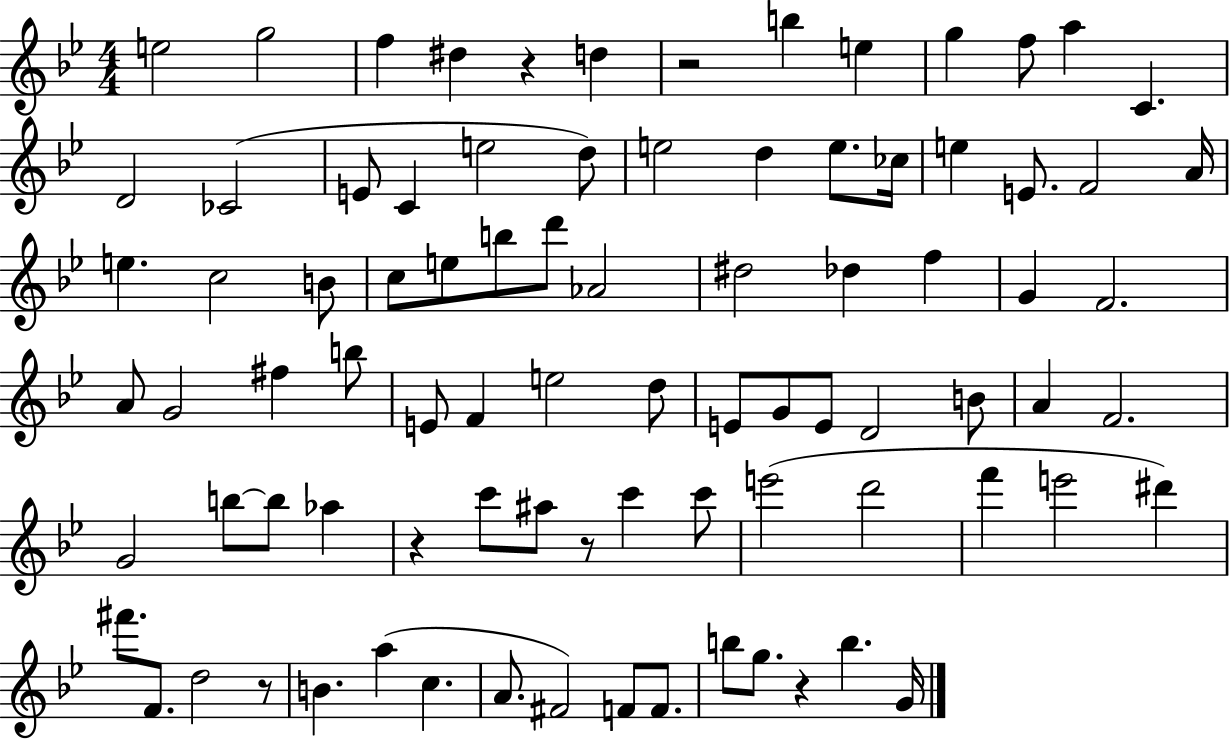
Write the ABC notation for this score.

X:1
T:
M:4/4
L:1/8
K:Bb
=e4 g4 | f2 ^d2 z2 =d2 | z4 =b2 =e2 | g2 f a2 C3 |
D4 (_C4 | =E C2 =e4 d) | =e4 d2 =e3/2 _c/2 | =e2 =E3/2 F4 A/2 |
=e3 c4 =B | c =e =b d' _A4 | ^d4 _d2 f2 | G2 F6 |
A G4 ^f2 =b | =E F2 =e4 d | =E G =E D4 =B | A2 F6 |
G4 =b- =b _a2 | z2 c' ^a z c'2 c' | (=e'4 d'4 | f'2 =e'4 ^d'2) |
^f'3/2 =F3/2 d4 z | =B3 (a2 c3 | A3/2 ^F4) =F =F3/2 | =b g3/2 z2 =b3 G/2 |]